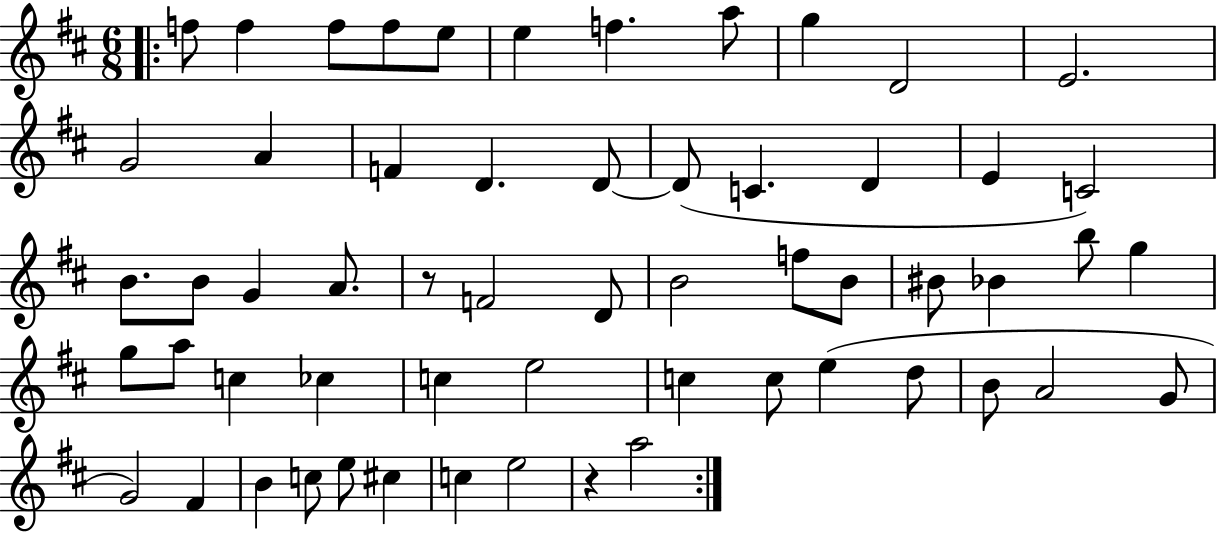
F5/e F5/q F5/e F5/e E5/e E5/q F5/q. A5/e G5/q D4/h E4/h. G4/h A4/q F4/q D4/q. D4/e D4/e C4/q. D4/q E4/q C4/h B4/e. B4/e G4/q A4/e. R/e F4/h D4/e B4/h F5/e B4/e B#4/e Bb4/q B5/e G5/q G5/e A5/e C5/q Cb5/q C5/q E5/h C5/q C5/e E5/q D5/e B4/e A4/h G4/e G4/h F#4/q B4/q C5/e E5/e C#5/q C5/q E5/h R/q A5/h